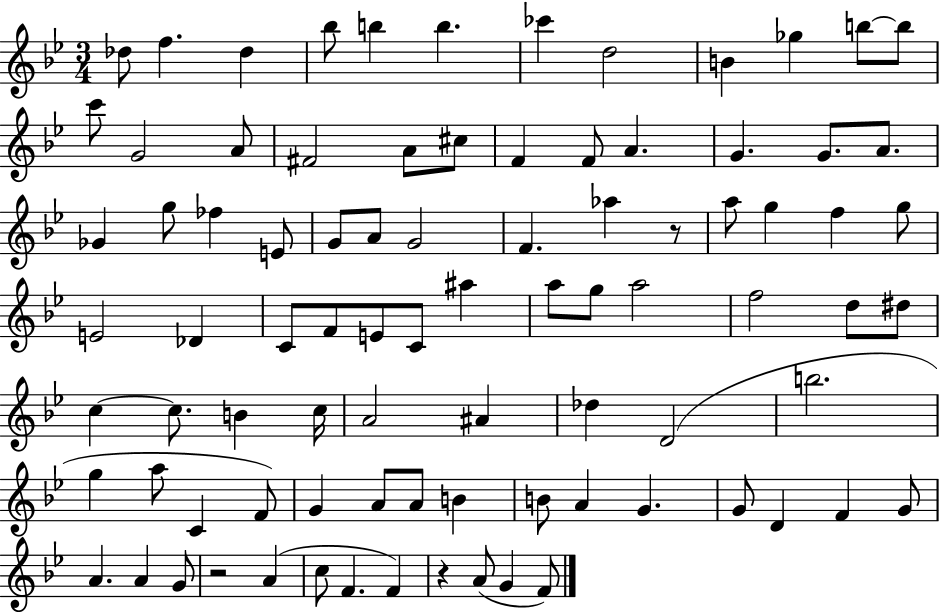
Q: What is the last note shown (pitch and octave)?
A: F4